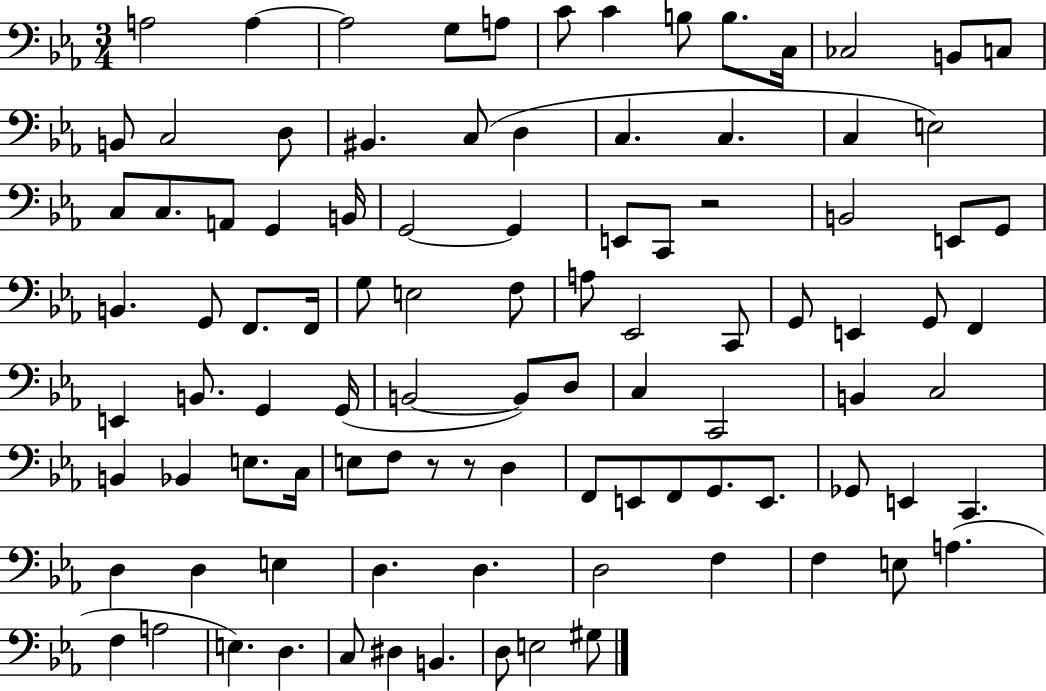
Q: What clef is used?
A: bass